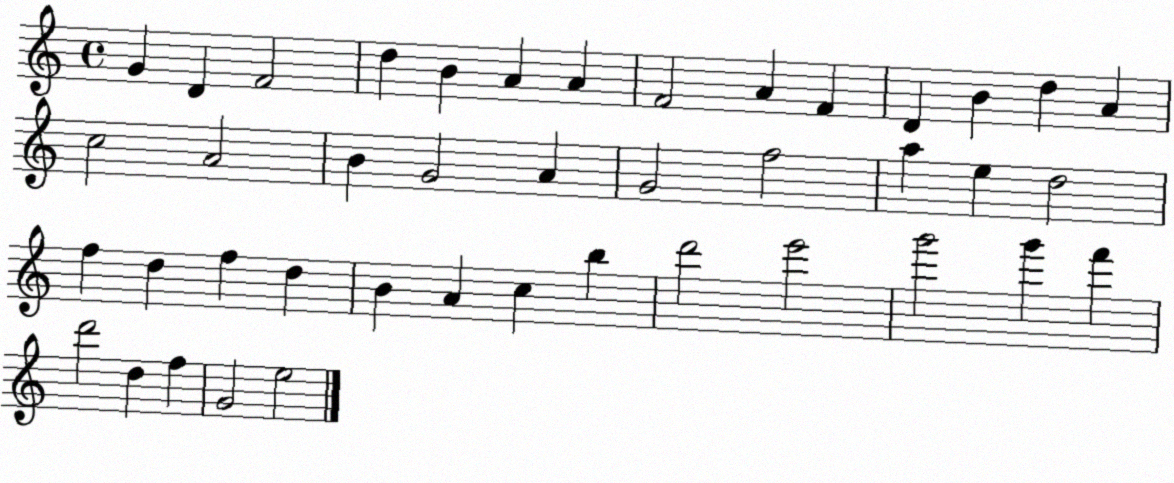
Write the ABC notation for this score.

X:1
T:
M:C
L:1/8
K:C
G2 D2 F4 | d2 B2 A2 A2 | F4 A2 F2 | D2 B2 d2 A2 |
c4 A4 | B2 G4 A2 | G4 f4 | a2 e2 d4 |
f2 d2 f2 d2 | B2 A2 c2 b2 | d'4 e'4 | g'4 g'2 f'2 |
d'4 d2 f2 | G4 e4 |]